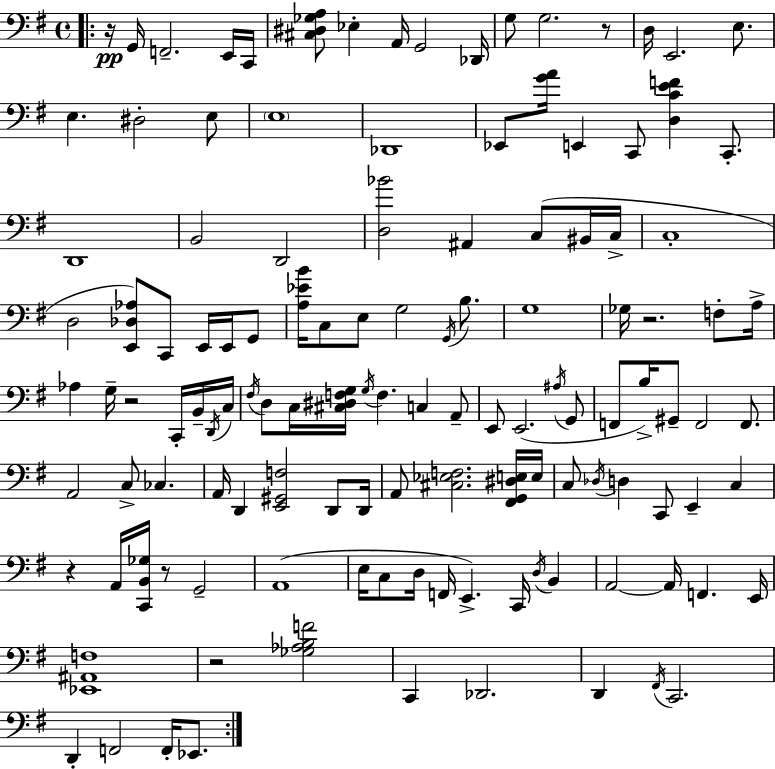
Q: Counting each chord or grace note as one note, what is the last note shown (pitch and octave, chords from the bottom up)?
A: Eb2